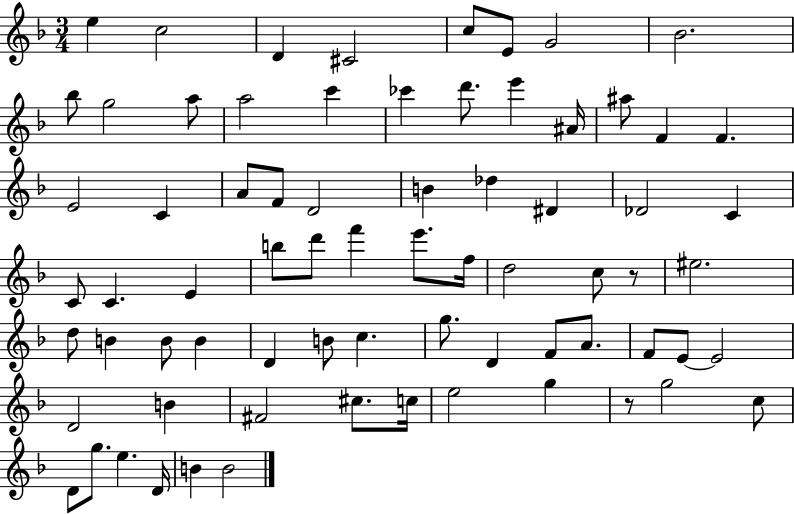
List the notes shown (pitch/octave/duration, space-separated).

E5/q C5/h D4/q C#4/h C5/e E4/e G4/h Bb4/h. Bb5/e G5/h A5/e A5/h C6/q Cb6/q D6/e. E6/q A#4/s A#5/e F4/q F4/q. E4/h C4/q A4/e F4/e D4/h B4/q Db5/q D#4/q Db4/h C4/q C4/e C4/q. E4/q B5/e D6/e F6/q E6/e. F5/s D5/h C5/e R/e E#5/h. D5/e B4/q B4/e B4/q D4/q B4/e C5/q. G5/e. D4/q F4/e A4/e. F4/e E4/e E4/h D4/h B4/q F#4/h C#5/e. C5/s E5/h G5/q R/e G5/h C5/e D4/e G5/e. E5/q. D4/s B4/q B4/h